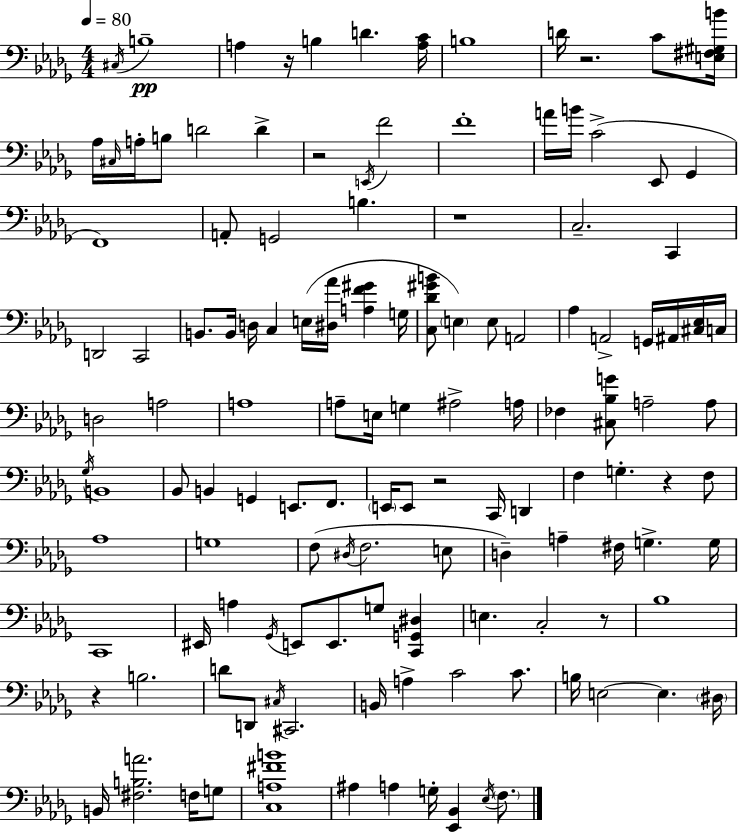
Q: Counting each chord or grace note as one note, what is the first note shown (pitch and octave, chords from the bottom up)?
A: C#3